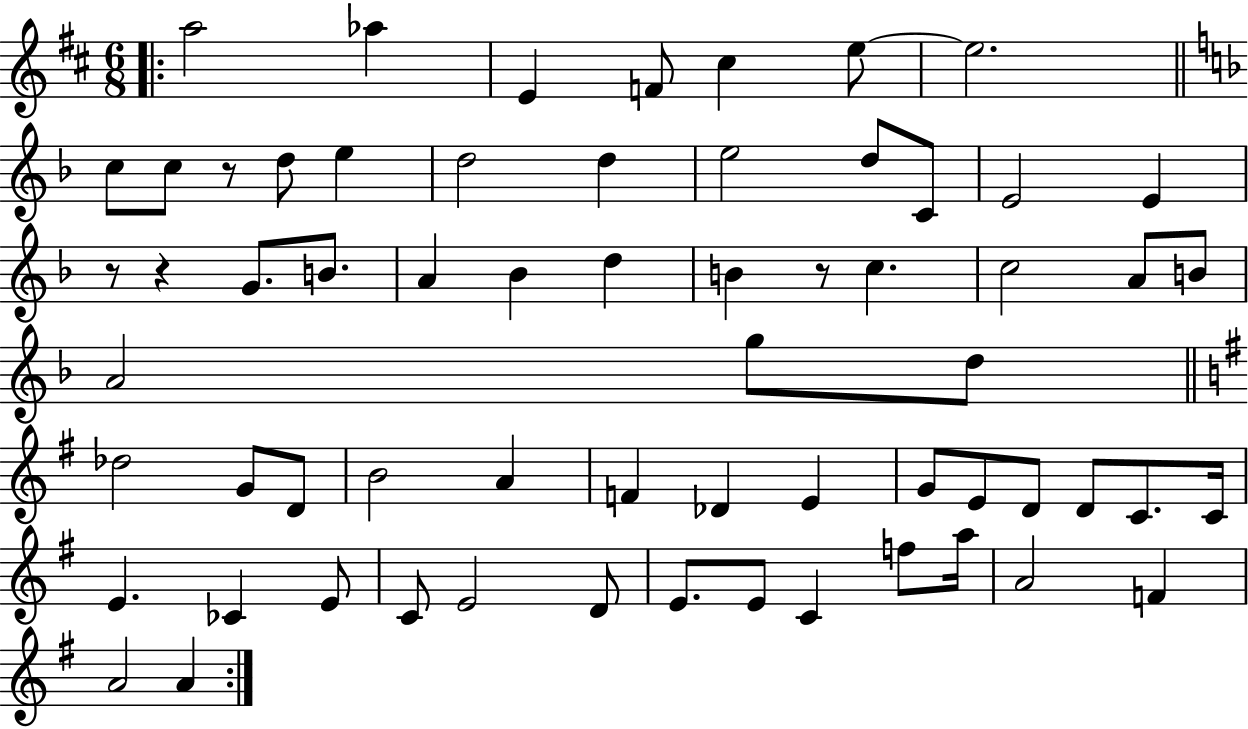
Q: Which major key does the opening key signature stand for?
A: D major